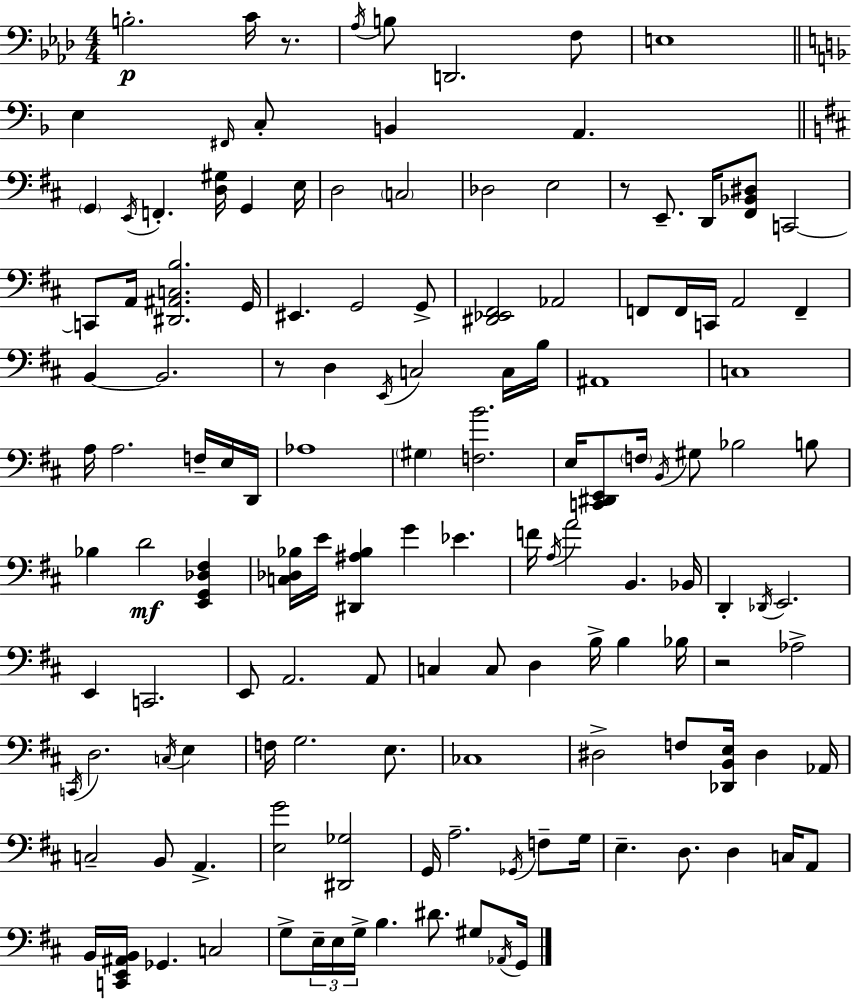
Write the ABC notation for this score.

X:1
T:
M:4/4
L:1/8
K:Fm clef=bass
!p!.=B,6 C/2 z3/2 | {/A,/2} =B, =D,,6 F, | =E,8 ||
K:Dm clef=bass
E,2 {^F,,/2} .C, =B,,2 A,,3 ||
K:D clef=bass
G,,2 {/E,,/2} .=F,,3 [D,^G,]/2 =G,,2 E,/2 | D,4 =C,4 | _D,4 E,4 | z !tenuto!E,,3/2 D,,/2 [F,,_B,,^D,] =C,,4- |
=C,, A,,/2 [^D,,^A,,=C,B,]6 G,,/2 | ^E,,3 G,,4 !accent!G,, | [^D,,_E,,F,,]4 _A,,4 | =F,, =F,,/2 =C,,/2 A,,4 !tenuto!=F,,2 |
B,,2- B,,6 | z D,2 {/E,,/2} =C,4 =C,/2 B,/2 | ^A,,8 | =C,8 |
A,/2 A,6 !tenuto!=F,/2 E,/2 D,,/2 | _A,8 | ^G,2 [=F,B]6 | E,/2 [=C,,^D,,E,,] =F,/2 {/B,,/2} ^G, _B,4 =B, |
_B,2 !mf!D4 [E,,G,,_D,F,]2 | [=C,_D,_B,]/2 E/2 [^D,,^A,_B,]2 G2 _E3 | =F/2 {/A,/2} A4 B,,3 _B,,/2 | .D,,2 {/_D,,/2} E,,6 |
E,,2 =C,,6 | E,, A,,6 A,, | =C,2 =C, D,2 !accent!B,/2 B,2 _B,/2 | z4 !accent!_A,4 |
{/=C,,/2} D,6 {/=C,/2} E,2 | =F,/2 G,6 E,3/2 | _C,8 | !accent!^D,4 =F, [_D,,B,,E,]/2 ^D,2 _A,,/2 |
!tenuto!=C,4 B,, !accent!A,,3 | [E,G]4 [^D,,_G,]4 | G,,/2 !tenuto!A,6 {/_G,,/2} !tenuto!=F, =G,/2 | !tenuto!E,3 D,3/2 D,2 =C,/2 A,, |
B,,/2 [=C,,E,,^A,,B,,]/2 _G,,3 =C,4 | !accent!G, (3!tenuto!E,/2 E,/2 !accent!G,/2 B,3 ^D3/2 ^G, {/_A,,/2} =G,,/2 |]